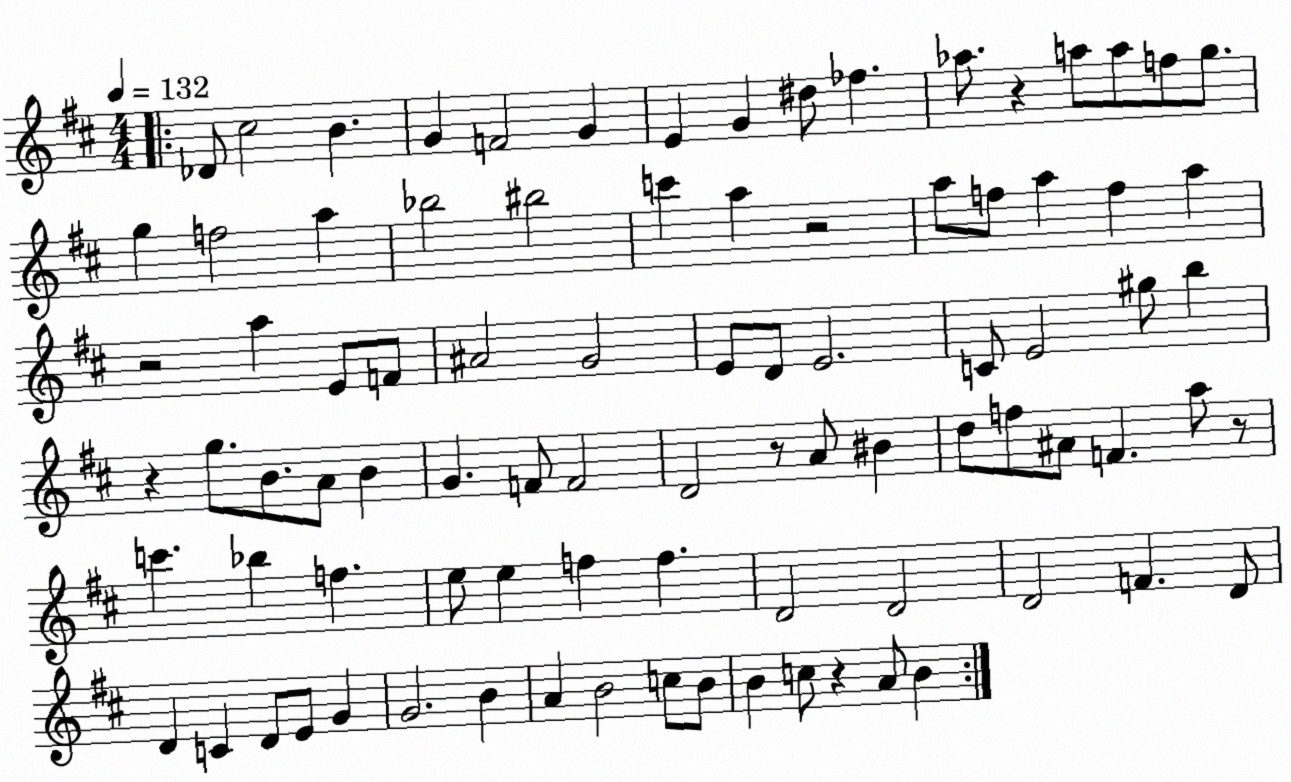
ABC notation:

X:1
T:
M:4/4
L:1/8
Q:1/4=132
K:D
|: _D c4 B3 | G2 =F4 G2 | E2 G2 ^d _f3 | _a3/2 z2 =a =a =f g3/2 |
g2 =f4 a2 | _b4 ^b4 | =c'2 a2 z4 | a =f a2 =f2 a2 |
z4 a2 E =F | ^A4 G4 | E D E6 | =C E4 ^g b2 |
z2 g3/2 B3/2 A B2 | G3 =F =F4 | D4 z A ^B2 | d =f ^A =F3 =a z |
=c'3 _b2 =f3 | e e2 =f2 =f3 | D4 D4 | D4 =F3 D |
D2 =C2 D E G2 | G6 B2 | A2 B4 =c B | B2 =c z2 A B2 :|